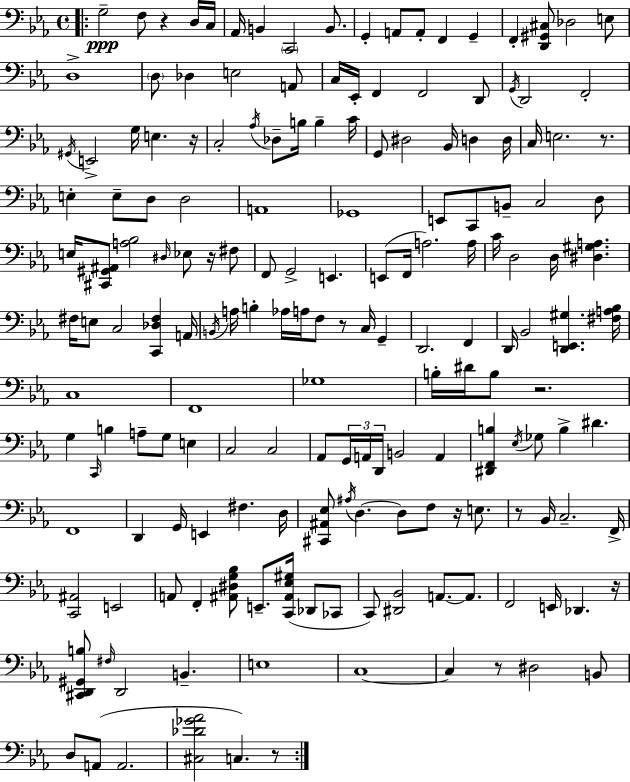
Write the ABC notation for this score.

X:1
T:
M:C
L:1/8
K:Eb clef=bass
|: !ppp!!tenuto!G,4 F, z2 D,/2 C,/2 | A,,/2 =B,,2 C,,4 =B,,3/2 | .G,,2 =A,, .=A,, F,,2 !tenuto!G,,2 | .F,,2 [D,,^G,,^C,] _D,4 =E, |
!accent!D,8 | D, _D,2 =E,4 =A,, | C,/2 .E,,/2 F,,2 F,,4 D,, | {/G,,/2} D,,4 .F,,4 |
{/^G,,/2} !accent!=E,,4 =G,/2 =E,3 z/2 | .C,4 {/A,/2} !tenuto!_D, =B,/2 !tenuto!=B,2 C/2 | G,, ^D,4 B,,/2 =D,2 =D,/2 | C,/2 =E,6 z3/2 |
.=E,2 !tenuto!=E, D, D,4 | =A,,8 | _G,,8 | =E,, C,, !tenuto!=B,, C,4 D, |
=E,/2 [^C,,^G,,^A,,] [=A,B,]4 {^D,/2} _E, z/2 ^F, | F,, !accent!G,,4 =E,,3 | (=E,, F,,/2 =A,6) =A,/2 | C/2 D,4 D,/2 [^D,^G,=A,]3 |
^F,/2 =E, C,4 [C,,_D,^F,]2 =A,,/2 | {/=B,,/2} =A,/2 .=B,2 _A,/2 =A,/2 F, z C,/2 !tenuto!G,,2 | D,,6 F,,2 | D,,/2 B,,4 [D,,=E,,^G,]3 [^F,=A,B,]/2 |
C,8 | F,,8 | _G,8 | .=B,/2 ^D/2 =B, z6 |
G,2 {C,,/2} =B,2 !tenuto!=A, G, =E,2 | C,4 C,4 | A,, (3G,,/2 =A,,/2 D,,/2 =B,,4 =A,,2 | [^D,,F,,=B,]2 {/E,/2} _G, !accent!=B,2 ^D3 |
F,,8 | D,,2 G,,/2 =E,,2 ^F,3 D,/2 | [^C,,^A,,E,] {/^A,/2} D,3- D, F, z/2 =E,3/2 | z B,,/2 !tenuto!C,6 !accent!F,,/2 |
[C,,^A,,]4 =E,,4 | =A,, .F,,2 [^A,,^D,G,B,] !tenuto!=E,,3/2 ([C,,^A,,_E,^G,]/2 _D,, _C,, | C,,) [^D,,B,,]4 =A,,3/2- =A,,3/2 | F,,4 =E,,/2 _D,,3 z/2 |
[^C,,D,,^G,,=B,] {^F,/2} D,,4 !tenuto!=B,,3 | =E,8 | C,8- | C,2 z ^D,4 =B,, |
D, (=A,, =A,,6 | [^C,_D_GA]4 =C,3) z :|